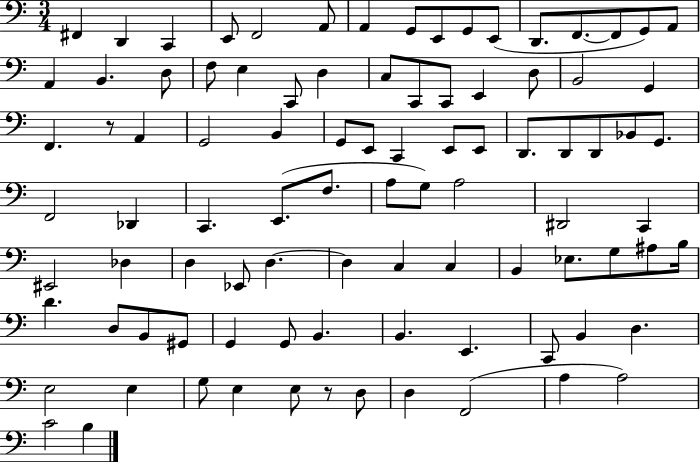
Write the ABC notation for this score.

X:1
T:
M:3/4
L:1/8
K:C clef=bass
^F,,2 D,,2 C,,2 | E,, F,,4 A,, | A,,2 G,, E,, G,, (E,, | D,,3/2 F,,3/2- F,, G,,) A,, |
A,,2 B,,3 D, | F, E,2 C,, D,2 | C, C,, C,, E,,2 D, | B,,4 G,,2 |
F,,3 z A,,2 | G,,4 B,,2 | G,, E,, C,,2 E,, E,, | D,,3/2 D,, D,, _B,, G,,3/2 |
F,,4 _D,,2 | C,,3 (E,,3/2 F,3/2 | A, G,) A,4 | ^D,,4 C,,2 |
^E,,4 _D,2 | D,2 _E,, D,3- | D,2 C,2 C,2 | B,,2 _E,3/2 G, ^A, B,/2 |
D3 D, B,, ^G,, | G,,2 G,, B,,3 | B,,3 E,,3 | C,, B,,2 D,3 |
E,4 E,2 | G, E,2 E, z D, | D,2 (F,,4 | A,2 A,4) |
C4 B,2 |]